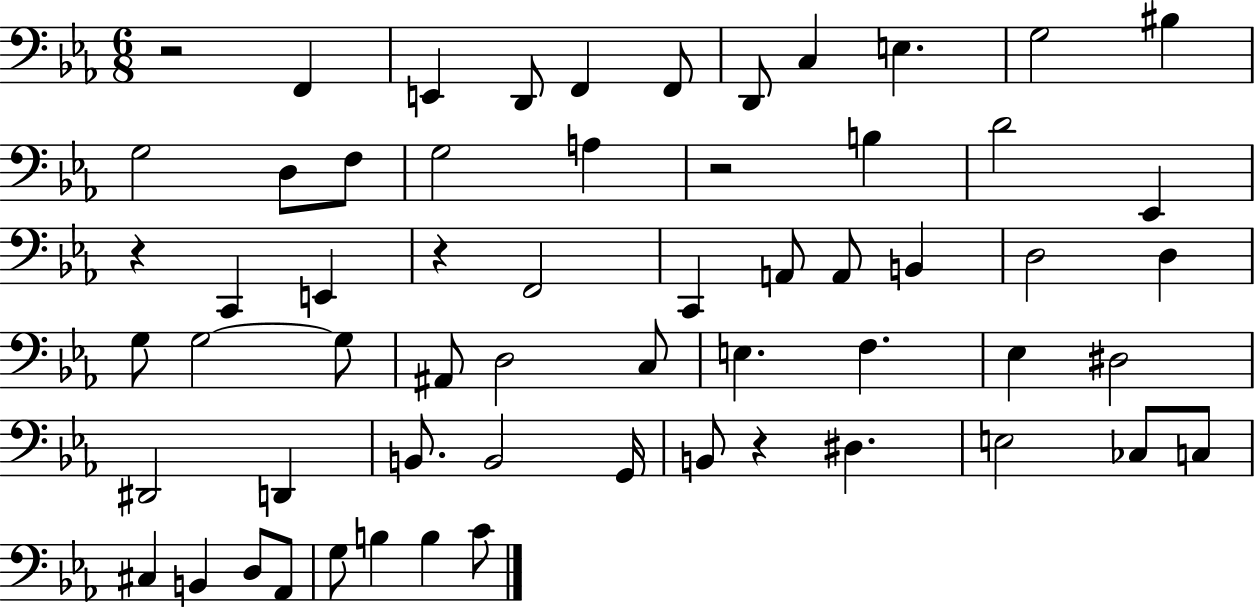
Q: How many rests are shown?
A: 5